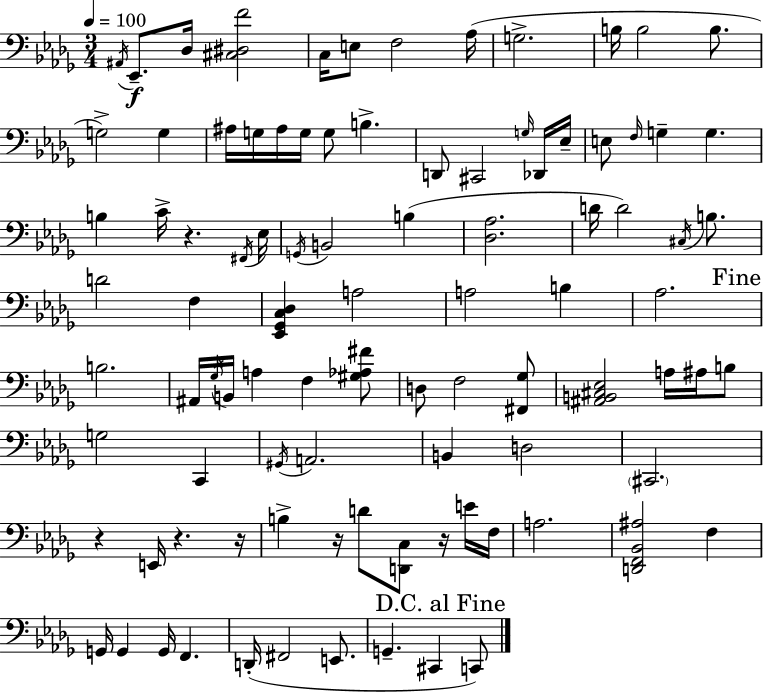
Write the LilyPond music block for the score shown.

{
  \clef bass
  \numericTimeSignature
  \time 3/4
  \key bes \minor
  \tempo 4 = 100
  \acciaccatura { ais,16 }\f ees,8.-- des16 <cis dis f'>2 | c16 e8 f2 aes16( | g2.-> | b16 b2 b8. | \break g2->) g4 | ais16 g16 ais16 g16 g8 b4.-> | d,8 cis,2 \grace { g16 } des,16 ees16-- | e8 \grace { f16 } g4-- g4. | \break b4 c'16-> r4. \acciaccatura { fis,16 } ees16 | \acciaccatura { g,16 } b,2 b4( | <des aes>2. | d'16 d'2) \acciaccatura { cis16 } b8. | \break d'2 f4 | <ees, ges, c des>4 a2 | a2 b4 | aes2. | \break \once \override Score.RehearsalMark.break-visibility = #begin-of-line-invisible \once \override Score.RehearsalMark.self-alignment-X = #RIGHT \mark "Fine" b2. | ais,16 \acciaccatura { ges16 } b,16 a4 f4 <gis aes fis'>8 | d8 f2 <fis, ges>8 | <ais, b, cis ees>2 a16 ais16 b8 | \break g2 c,4 | \acciaccatura { gis,16 } a,2. | b,4 d2 | \parenthesize cis,2. | \break r4 e,16 r4. r16 | b4-> r16 d'8 <d, c>8 r16 e'16 f16 | a2. | <d, f, bes, ais>2 f4 | \break g,16 g,4 g,16 f,4. | d,16-.( fis,2 e,8. | g,4.-- cis,4 c,8) | \once \override Score.RehearsalMark.break-visibility = #begin-of-line-invisible \once \override Score.RehearsalMark.self-alignment-X = #RIGHT \mark "D.C. al Fine" \bar "|."
}